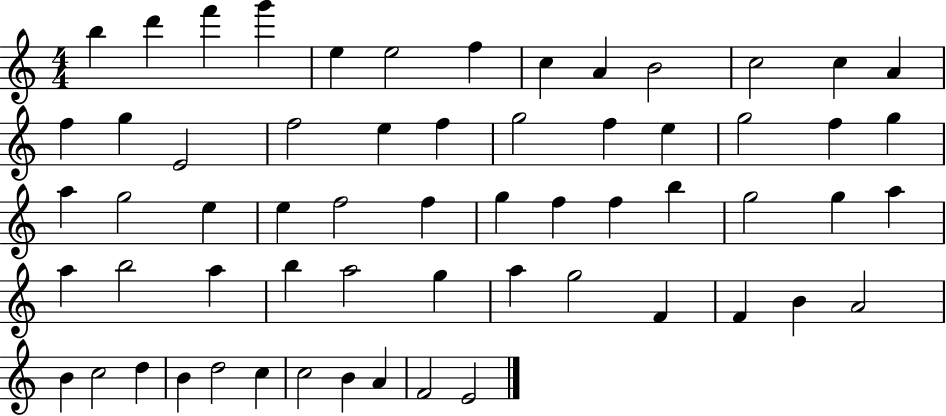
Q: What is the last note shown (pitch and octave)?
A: E4